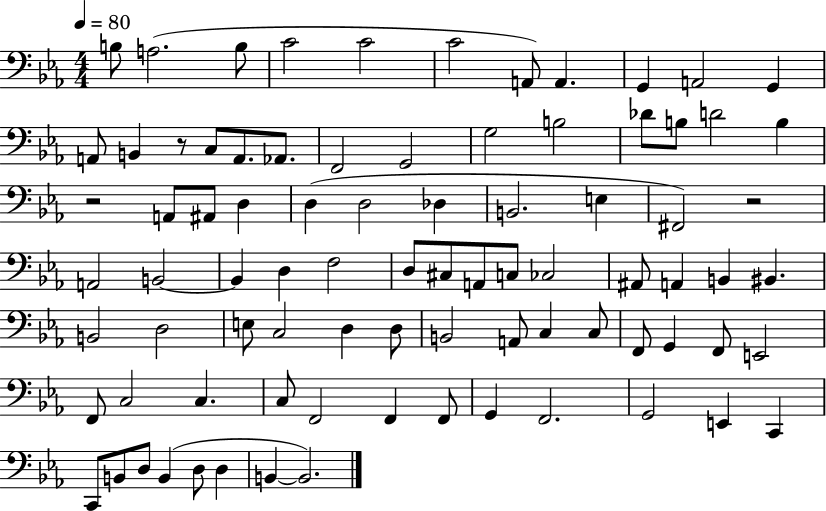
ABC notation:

X:1
T:
M:4/4
L:1/8
Q:1/4=80
K:Eb clef=bass
=B, (=A,6 =B, | C4 C4 | C4 =A,,) =A,,3 | G,,2 =A,,4 G,,2 |
=A,, =B,,2 z C, =A,,3/2 _A,,3/2 | F,,4 G,,4 | G,4 =B,4 | _D =B, =D4 =B,2 |
z4 =A,, ^A,, D,2 | (D,2 D,4 _D,2 | =B,,6 =E,2 | ^F,,4) z4 |
=A,,4 =B,,4- | =B,,2 D,2 F,4 | D, ^C, =A,, =C, _C,4 | ^A,, =A,,2 =B,,2 ^B,,3 |
=B,,4 D,4 | =E, C,4 D,2 D, | =B,,4 =A,, C,2 C, | F,, G,,2 F,, =E,,4 |
F,, C,4 C,3 | C, F,,4 F,,2 F,, | G,,2 F,,6 | G,,4 =E,,2 C,,2 |
C,, =B,, D, (=B,,2 D, D,2 | =B,,2- =B,,6) |]